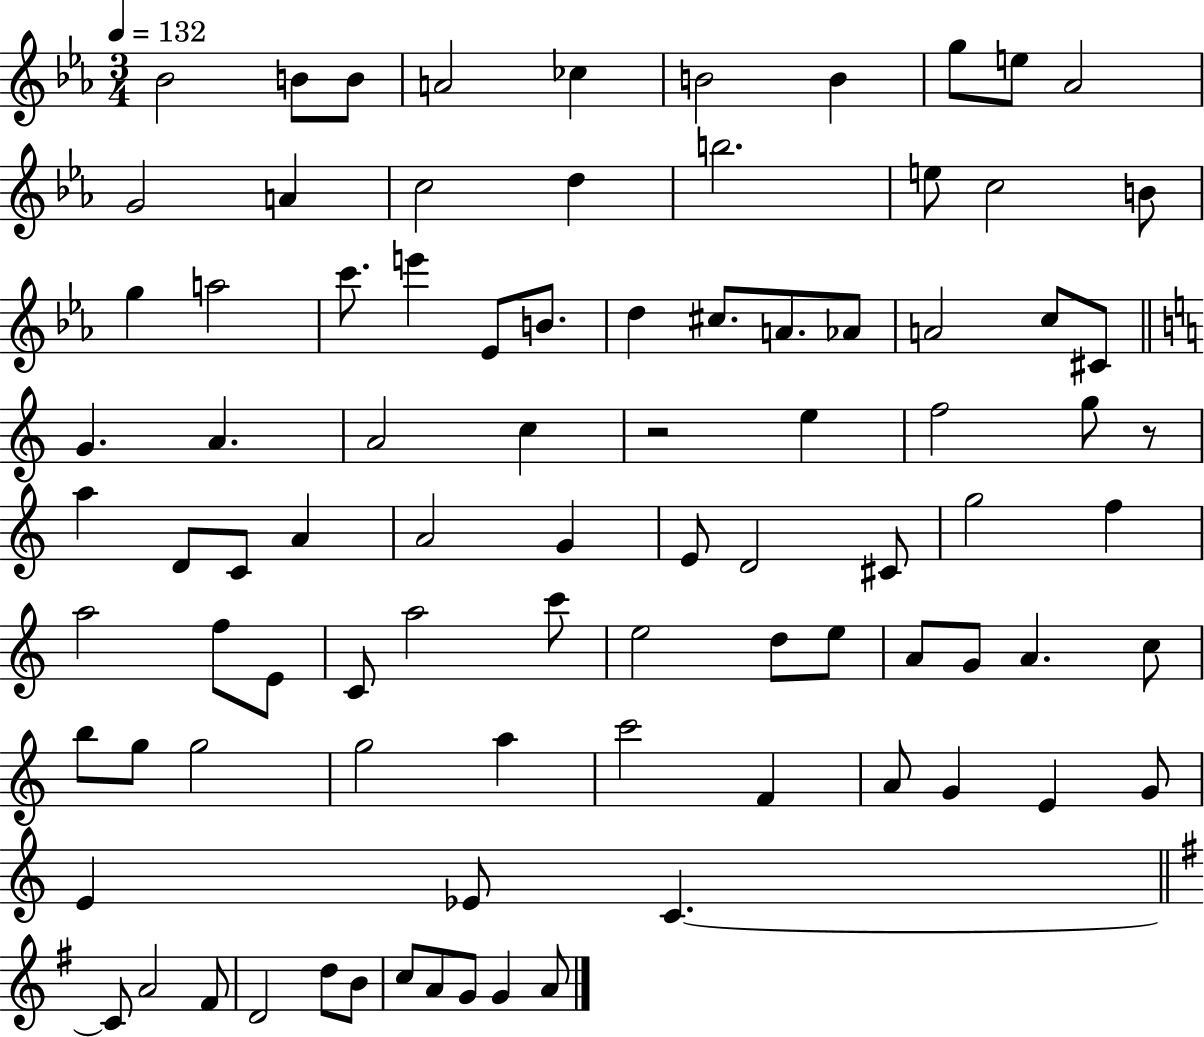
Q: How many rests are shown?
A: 2